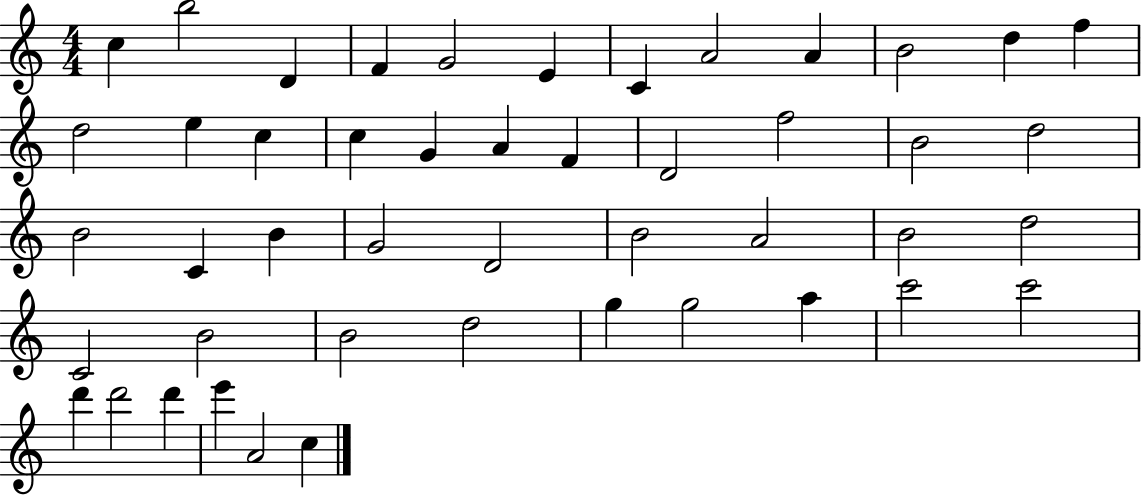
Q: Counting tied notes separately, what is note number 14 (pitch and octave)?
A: E5